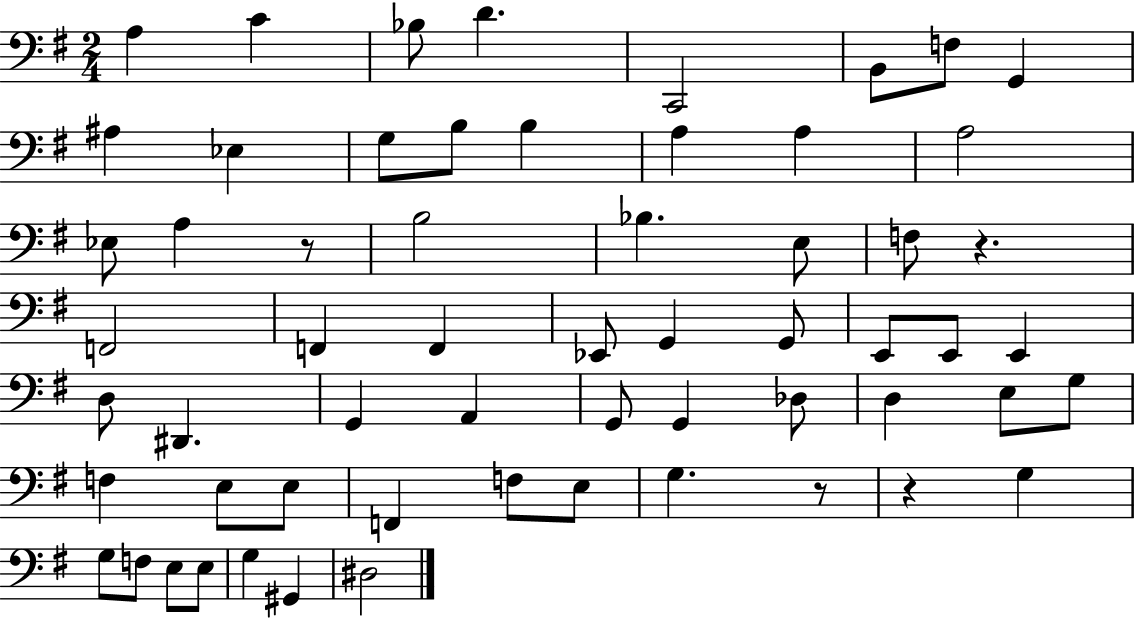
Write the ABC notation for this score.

X:1
T:
M:2/4
L:1/8
K:G clef=bass
A,2 C2 | _B, D3 | C,,4 | B,, =F, G,,2 |
^A,2 _E,2 | G, B, B,2 | A,2 A,2 | A,4 |
_E, A,2 z | B,4 | _B,3 E, | =F, z3 |
=F,,4 | =F,,2 =F,,2 | _E,, G,,2 G,, | E,, E,, E,,2 |
D, ^D,,3 | G,,2 A,,2 | G,, G,,2 _D, | D,2 E, G, |
=F,2 E, E, | =F,,2 =F, E, | G,3 z | z2 G,2 |
G, =F, E, E, | G,2 ^G,,2 | ^D,4 |]